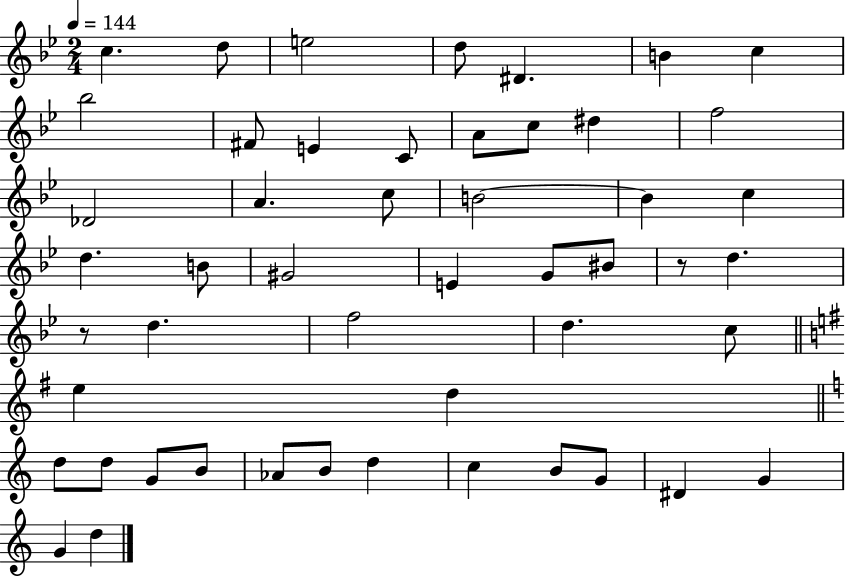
{
  \clef treble
  \numericTimeSignature
  \time 2/4
  \key bes \major
  \tempo 4 = 144
  c''4. d''8 | e''2 | d''8 dis'4. | b'4 c''4 | \break bes''2 | fis'8 e'4 c'8 | a'8 c''8 dis''4 | f''2 | \break des'2 | a'4. c''8 | b'2~ | b'4 c''4 | \break d''4. b'8 | gis'2 | e'4 g'8 bis'8 | r8 d''4. | \break r8 d''4. | f''2 | d''4. c''8 | \bar "||" \break \key e \minor e''4 d''4 | \bar "||" \break \key c \major d''8 d''8 g'8 b'8 | aes'8 b'8 d''4 | c''4 b'8 g'8 | dis'4 g'4 | \break g'4 d''4 | \bar "|."
}